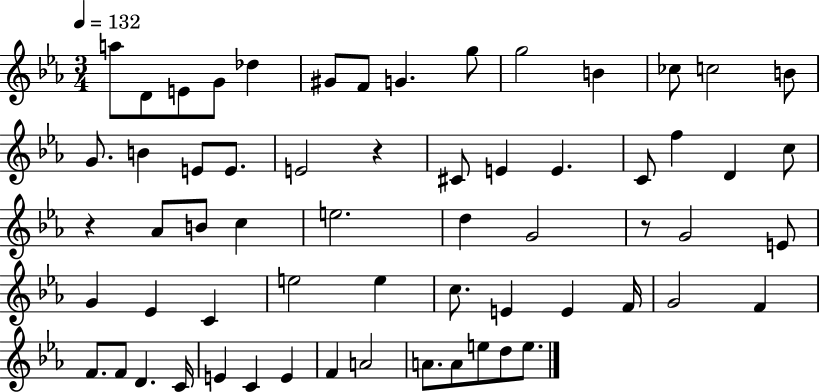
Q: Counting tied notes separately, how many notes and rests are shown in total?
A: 62